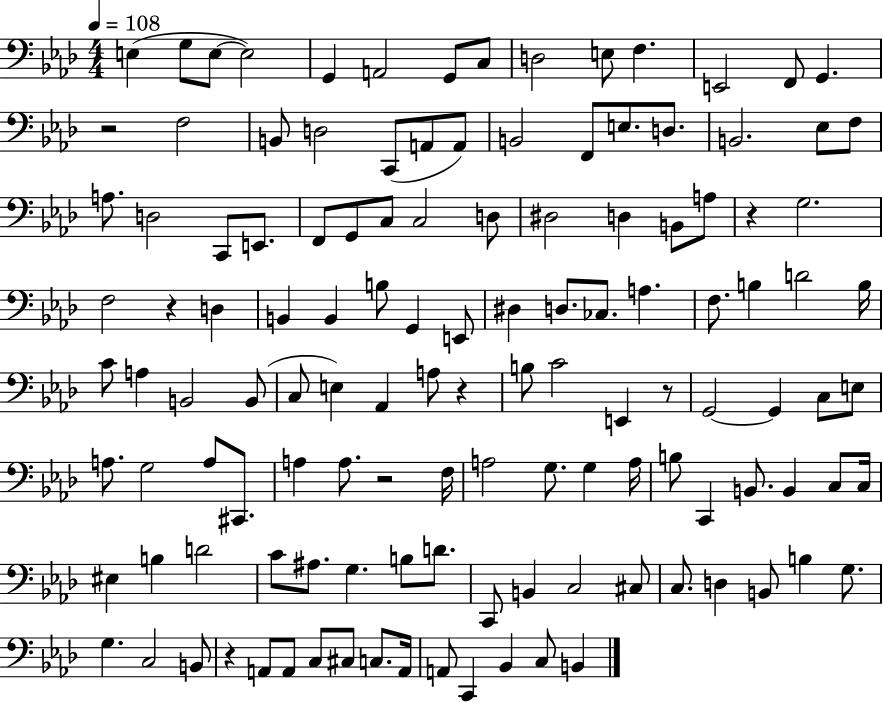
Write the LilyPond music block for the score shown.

{
  \clef bass
  \numericTimeSignature
  \time 4/4
  \key aes \major
  \tempo 4 = 108
  e4( g8 e8~ e2) | g,4 a,2 g,8 c8 | d2 e8 f4. | e,2 f,8 g,4. | \break r2 f2 | b,8 d2 c,8( a,8 a,8) | b,2 f,8 e8. d8. | b,2. ees8 f8 | \break a8. d2 c,8 e,8. | f,8 g,8 c8 c2 d8 | dis2 d4 b,8 a8 | r4 g2. | \break f2 r4 d4 | b,4 b,4 b8 g,4 e,8 | dis4 d8. ces8. a4. | f8. b4 d'2 b16 | \break c'8 a4 b,2 b,8( | c8 e4) aes,4 a8 r4 | b8 c'2 e,4 r8 | g,2~ g,4 c8 e8 | \break a8. g2 a8 cis,8. | a4 a8. r2 f16 | a2 g8. g4 a16 | b8 c,4 b,8. b,4 c8 c16 | \break eis4 b4 d'2 | c'8 ais8. g4. b8 d'8. | c,8 b,4 c2 cis8 | c8. d4 b,8 b4 g8. | \break g4. c2 b,8 | r4 a,8 a,8 c8 cis8 c8. a,16 | a,8 c,4 bes,4 c8 b,4 | \bar "|."
}